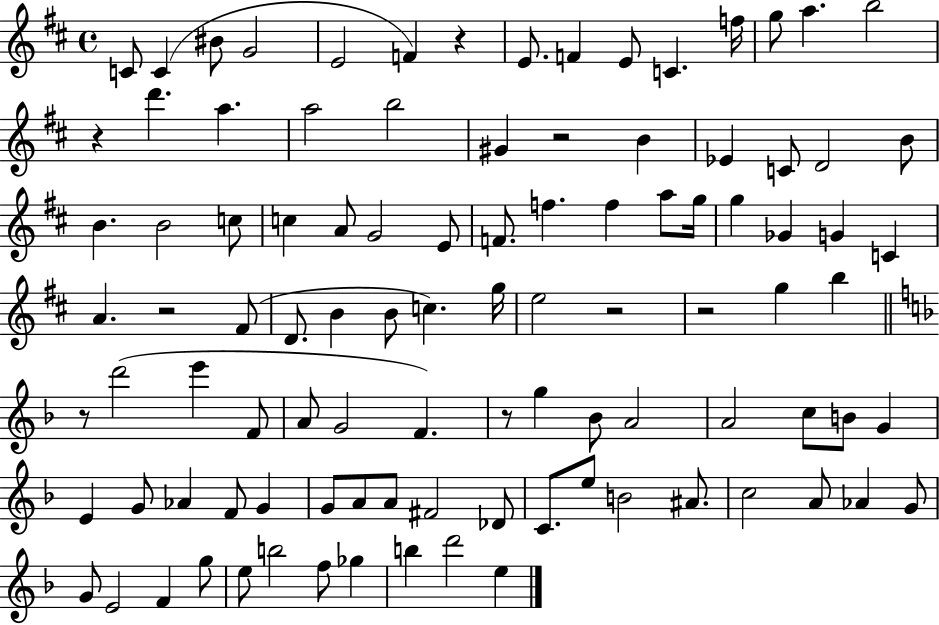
C4/e C4/q B#4/e G4/h E4/h F4/q R/q E4/e. F4/q E4/e C4/q. F5/s G5/e A5/q. B5/h R/q D6/q. A5/q. A5/h B5/h G#4/q R/h B4/q Eb4/q C4/e D4/h B4/e B4/q. B4/h C5/e C5/q A4/e G4/h E4/e F4/e. F5/q. F5/q A5/e G5/s G5/q Gb4/q G4/q C4/q A4/q. R/h F#4/e D4/e. B4/q B4/e C5/q. G5/s E5/h R/h R/h G5/q B5/q R/e D6/h E6/q F4/e A4/e G4/h F4/q. R/e G5/q Bb4/e A4/h A4/h C5/e B4/e G4/q E4/q G4/e Ab4/q F4/e G4/q G4/e A4/e A4/e F#4/h Db4/e C4/e. E5/e B4/h A#4/e. C5/h A4/e Ab4/q G4/e G4/e E4/h F4/q G5/e E5/e B5/h F5/e Gb5/q B5/q D6/h E5/q